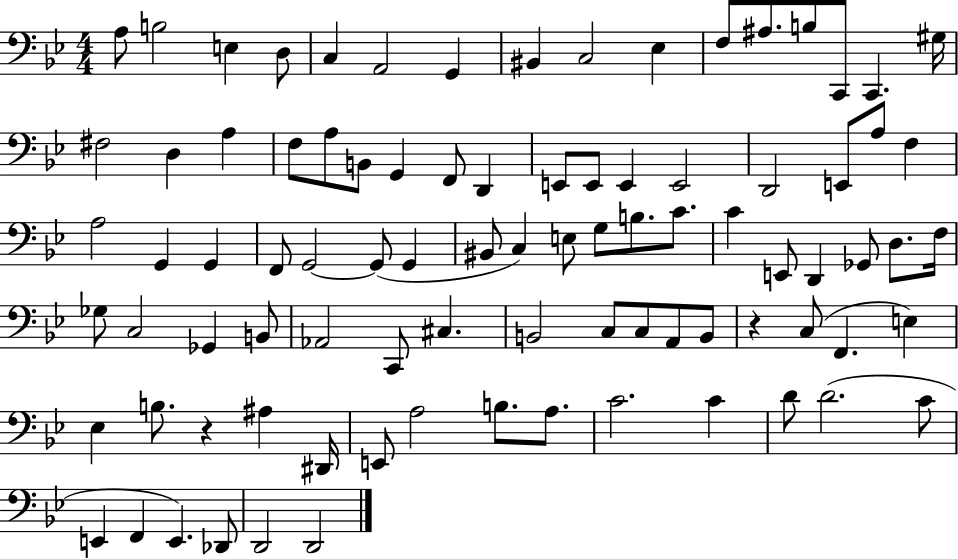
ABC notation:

X:1
T:
M:4/4
L:1/8
K:Bb clef=bass
A, =B,4 =E,2 D, | C,2 A,,4 G,,2 | ^B,,2 C,4 E,2 | F, ^A,3/2 =B, C,, C,,3 ^G,/2 |
^F,4 D,2 A,2 | F, A, =B,, G,,2 F,, D,,2 | =E,, =E,, =E,,2 =E,,4 | D,,4 =E,, A, F,2 |
A,4 G,,2 G,,2 | F,, G,,4- (G,, G,,2 | ^B,, C,2) =E, G, =B,3/2 C3/2 | C2 =E,, D,,2 _G,, D,3/2 F,/2 |
_G, C,4 _G,,2 =B,, | _A,,4 C,, ^C,3 | =B,,4 C, C, A,, =B,, | z2 (C, F,,3 =E,2) |
E,2 =B,3/2 z2 ^A,2 ^D,,/2 | =E,, A,4 =B,3/2 A,3/2 | C6 C2 | D (D6 C |
=E,,2 F,,2 =E,,3) _D,, | D,,4 D,,4 |]